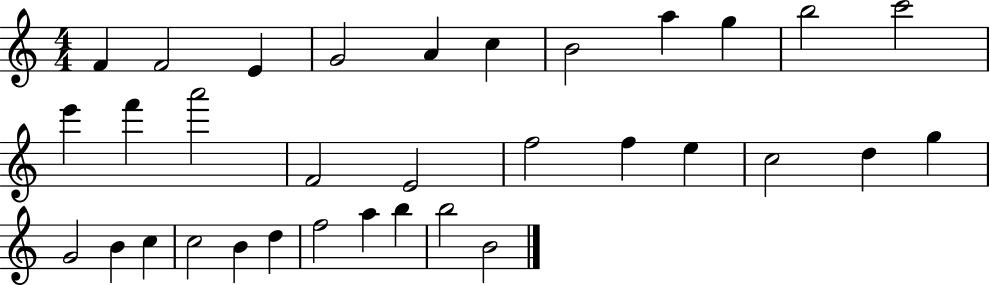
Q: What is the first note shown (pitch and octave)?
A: F4